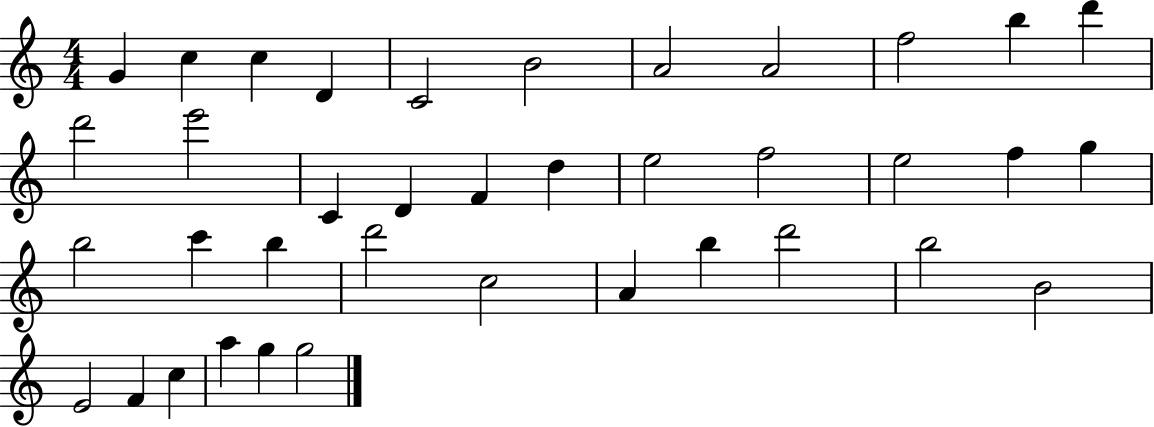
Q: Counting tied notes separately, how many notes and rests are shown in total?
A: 38